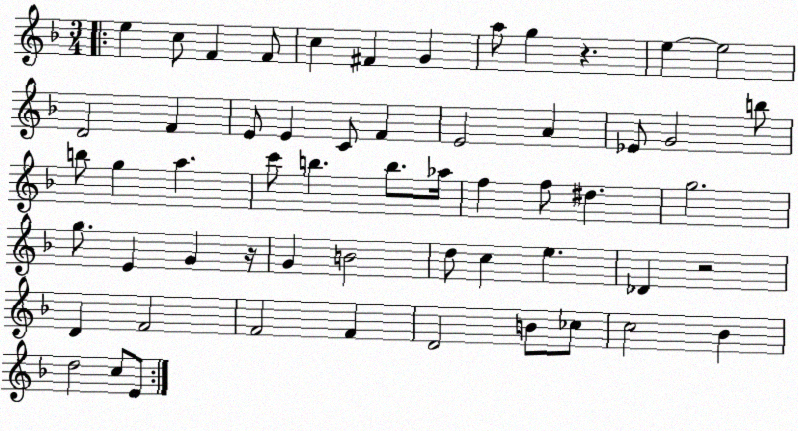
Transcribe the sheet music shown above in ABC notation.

X:1
T:
M:3/4
L:1/8
K:F
|: e2 c F2 F | c2 ^F2 G2 | a g2 z3 | e2- e4 |
D4 F2 | E E2 C F2 | E4 A2 | _E G4 =b |
=b g2 a3 | c' =b3 =b3/2 _a/2 | f2 f ^d3 | g6 |
g3/2 E2 G2 z/2 | G2 =B4 | d c2 e3 | _D2 z4 |
D2 F4 | F4 F2 | D4 =B _c | c4 B2 |
d4 c E :|